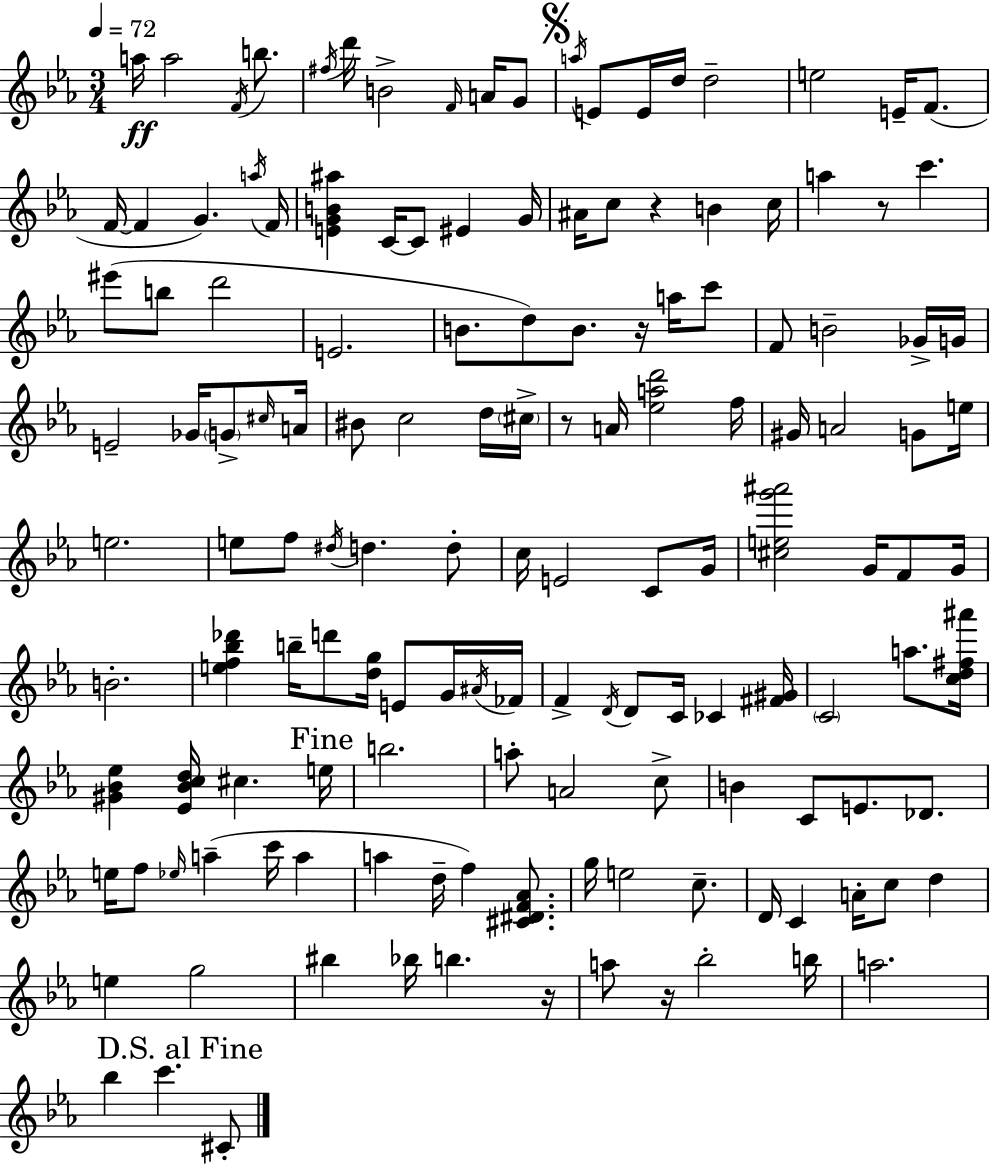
A5/s A5/h {F4/s} B5/e. {F#5/s} D6/s B4/h {F4/s} A4/s G4/e {A5/s} E4/e E4/s D5/s D5/h E5/h E4/s F4/e. F4/s F4/q G4/q. {A5/s} F4/s [E4,G4,B4,A#5]/q C4/s C4/e E#4/q G4/s A#4/s C5/e R/q B4/q C5/s A5/q R/e C6/q. E#6/e B5/e D6/h E4/h. B4/e. D5/e B4/e. R/s A5/s C6/e F4/e B4/h Gb4/s G4/s E4/h Gb4/s G4/e {C#5/s} A4/s B#4/e C5/h D5/s C#5/s R/e A4/s [Eb5,A5,D6]/h F5/s G#4/s A4/h G4/e E5/s E5/h. E5/e F5/e {D#5/s} D5/q. D5/e C5/s E4/h C4/e G4/s [C#5,E5,G6,A#6]/h G4/s F4/e G4/s B4/h. [E5,F5,Bb5,Db6]/q B5/s D6/e [D5,G5]/s E4/e G4/s {A#4/s} Fb4/s F4/q {D4/s} D4/e C4/s Cb4/q [F#4,G#4]/s C4/h A5/e. [C5,D5,F#5,A#6]/s [G#4,Bb4,Eb5]/q [Eb4,Bb4,C5,D5]/s C#5/q. E5/s B5/h. A5/e A4/h C5/e B4/q C4/e E4/e. Db4/e. E5/s F5/e {Eb5/s} A5/q C6/s A5/q A5/q D5/s F5/q [C#4,D#4,F4,Ab4]/e. G5/s E5/h C5/e. D4/s C4/q A4/s C5/e D5/q E5/q G5/h B#5/q Bb5/s B5/q. R/s A5/e R/s Bb5/h B5/s A5/h. Bb5/q C6/q. C#4/e